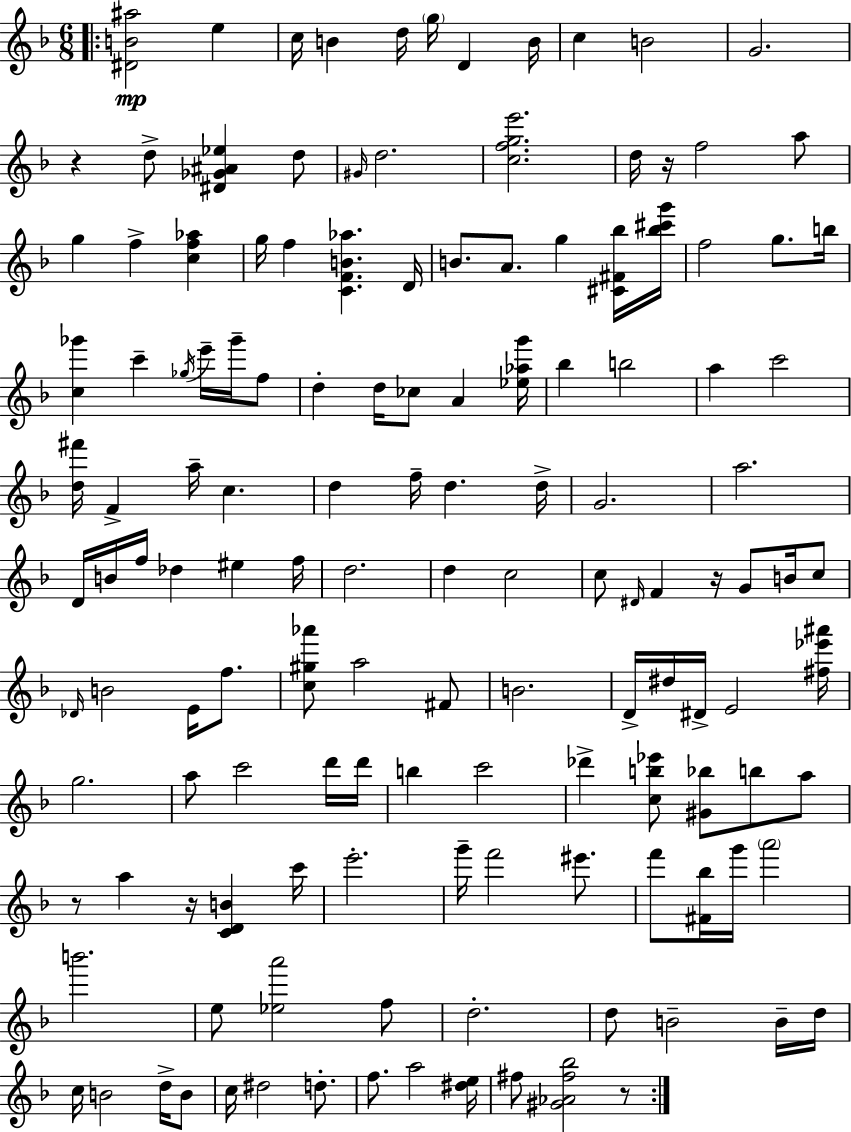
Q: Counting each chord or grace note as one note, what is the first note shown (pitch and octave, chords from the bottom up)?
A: [D#4,B4,A#5]